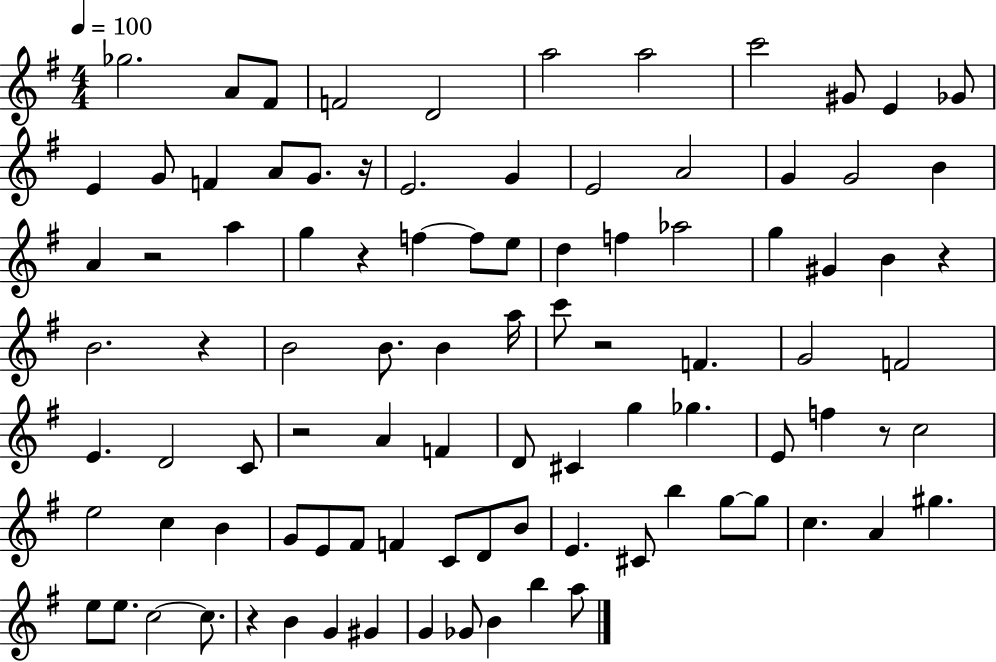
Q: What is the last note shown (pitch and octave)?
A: A5